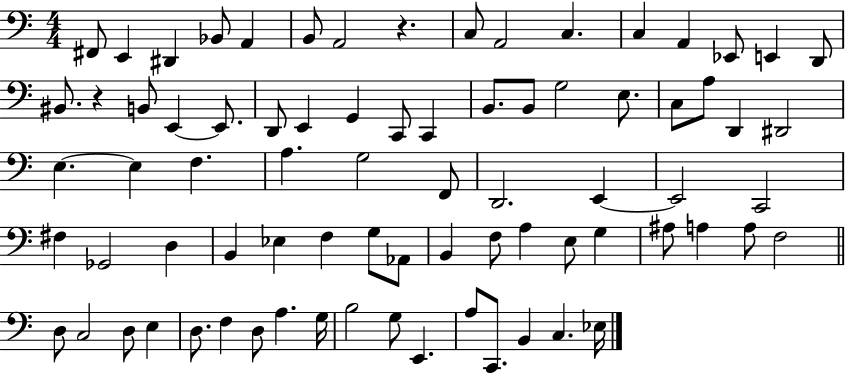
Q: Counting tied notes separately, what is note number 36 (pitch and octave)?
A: A3